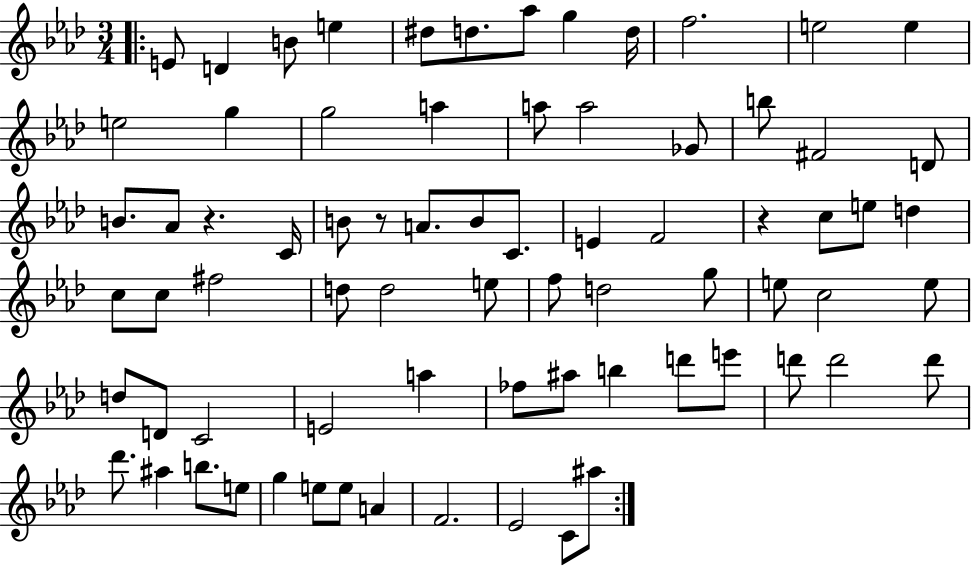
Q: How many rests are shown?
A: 3